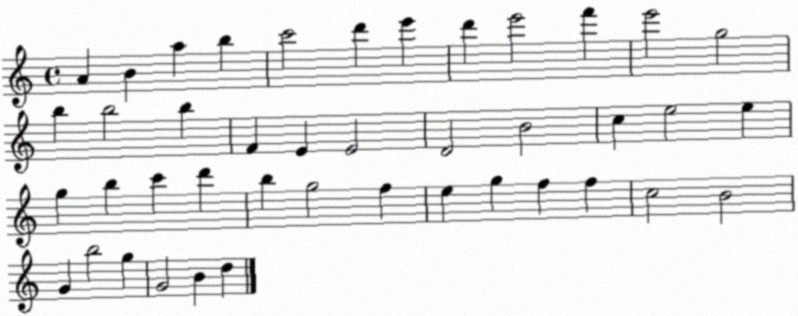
X:1
T:
M:C
L:1/8
K:C
A2 B2 a2 b2 | c'4 d'2 e'2 | d'2 e'4 f'2 | e'4 g4 |
b2 b4 b2 | F2 E2 E4 | D4 B4 | c2 e4 e2 |
g2 b2 c'2 d'2 | b2 g4 f2 | e2 g2 f2 f2 | c4 B4 |
G2 b4 g2 | G4 B2 d2 |]